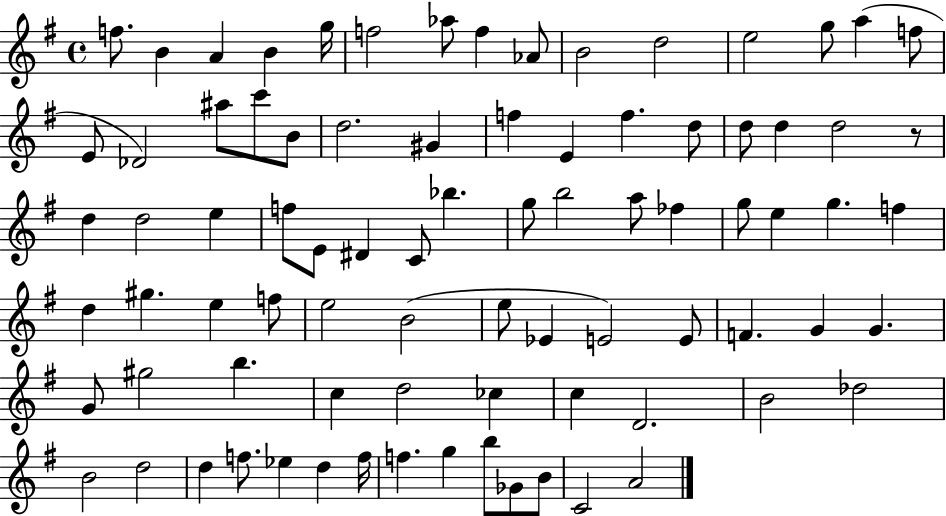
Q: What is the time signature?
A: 4/4